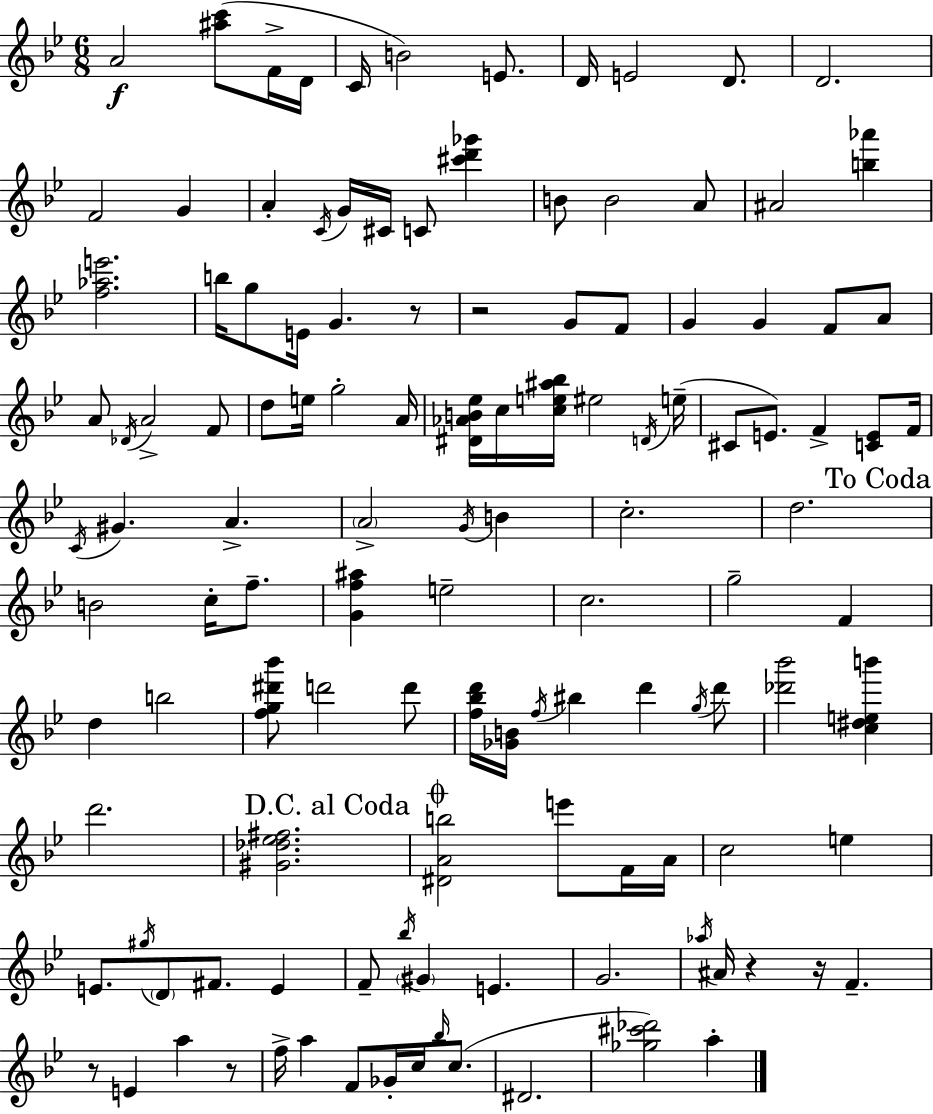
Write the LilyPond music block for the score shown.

{
  \clef treble
  \numericTimeSignature
  \time 6/8
  \key g \minor
  a'2\f <ais'' c'''>8( f'16-> d'16 | c'16 b'2) e'8. | d'16 e'2 d'8. | d'2. | \break f'2 g'4 | a'4-. \acciaccatura { c'16 } g'16 cis'16 c'8 <cis''' d''' ges'''>4 | b'8 b'2 a'8 | ais'2 <b'' aes'''>4 | \break <f'' aes'' e'''>2. | b''16 g''8 e'16 g'4. r8 | r2 g'8 f'8 | g'4 g'4 f'8 a'8 | \break a'8 \acciaccatura { des'16 } a'2-> f'8 | d''8 e''16 g''2-. a'16 | <dis' aes' b' ees''>16 c''16 <c'' e'' ais'' bes''>16 eis''2 \acciaccatura { d'16 } e''16--( | cis'8 e'8.) f'4-> <c' e'>8 f'16 | \break \acciaccatura { c'16 } gis'4. a'4.-> | \parenthesize a'2-> \acciaccatura { g'16 } b'4 | c''2.-. | d''2. | \break \once \override Score.RehearsalMark.break-visibility = #begin-of-line-invisible \once \override Score.RehearsalMark.self-alignment-X = #RIGHT \mark "To Coda" b'2 c''16-. f''8.-- | <g' f'' ais''>4 e''2-- | c''2. | g''2-- f'4 | \break d''4 b''2 | <f'' g'' dis''' bes'''>8 d'''2 d'''8 | <f'' bes'' d'''>16 <ges' b'>16 \acciaccatura { f''16 } bis''4 d'''4 \acciaccatura { g''16 } d'''8 | <des''' bes'''>2 <c'' dis'' e'' b'''>4 | \break d'''2. | <gis' des'' ees'' fis''>2. | \once \override Score.RehearsalMark.break-visibility = #begin-of-line-invisible \once \override Score.RehearsalMark.self-alignment-X = #RIGHT \mark "D.C. al Coda" <>^\markup { \musicglyph "scripts.coda" } <dis' a' b''>2 e'''8 f'16 a'16 | c''2 e''4 | \break e'8. \acciaccatura { gis''16 } \parenthesize d'8 fis'8. e'4 | f'8-- \acciaccatura { bes''16 } \parenthesize gis'4 e'4. | g'2. | \acciaccatura { aes''16 } ais'16 r4 r16 f'4.-- | \break r8 e'4 a''4 r8 | f''16-> a''4 f'8 ges'16-. c''16 \grace { bes''16 }( c''8. | dis'2. | <ges'' cis''' des'''>2) a''4-. | \break \bar "|."
}